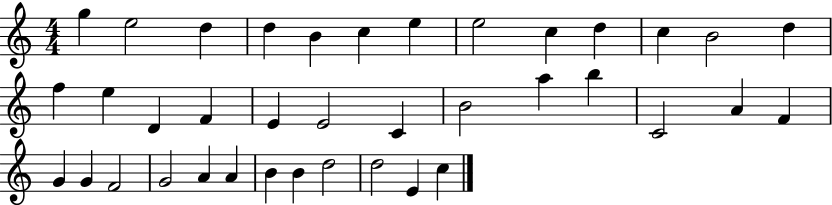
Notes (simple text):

G5/q E5/h D5/q D5/q B4/q C5/q E5/q E5/h C5/q D5/q C5/q B4/h D5/q F5/q E5/q D4/q F4/q E4/q E4/h C4/q B4/h A5/q B5/q C4/h A4/q F4/q G4/q G4/q F4/h G4/h A4/q A4/q B4/q B4/q D5/h D5/h E4/q C5/q